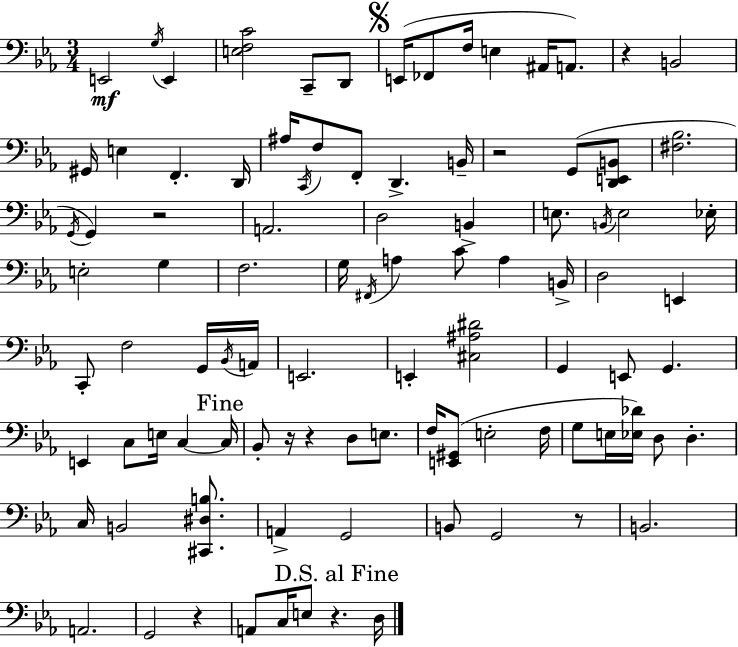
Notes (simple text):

E2/h {G3/s} E2/q [E3,F3,C4]/h C2/e D2/e E2/s Fb2/e F3/s E3/q A#2/s A2/e. R/q B2/h G#2/s E3/q F2/q. D2/s A#3/s {C2/s} F3/e F2/e D2/q. B2/s R/h G2/e [D2,E2,B2]/e [F#3,Bb3]/h. {G2/s} G2/q R/h A2/h. D3/h B2/q E3/e. {B2/s} E3/h Eb3/s E3/h G3/q F3/h. G3/s {F#2/s} A3/q C4/e A3/q B2/s D3/h E2/q C2/e F3/h G2/s {Bb2/s} A2/s E2/h. E2/q [C#3,A#3,D#4]/h G2/q E2/e G2/q. E2/q C3/e E3/s C3/q C3/s Bb2/e R/s R/q D3/e E3/e. F3/s [E2,G#2]/e E3/h F3/s G3/e E3/s [Eb3,Db4]/s D3/e D3/q. C3/s B2/h [C#2,D#3,B3]/e. A2/q G2/h B2/e G2/h R/e B2/h. A2/h. G2/h R/q A2/e C3/s E3/e R/q. D3/s